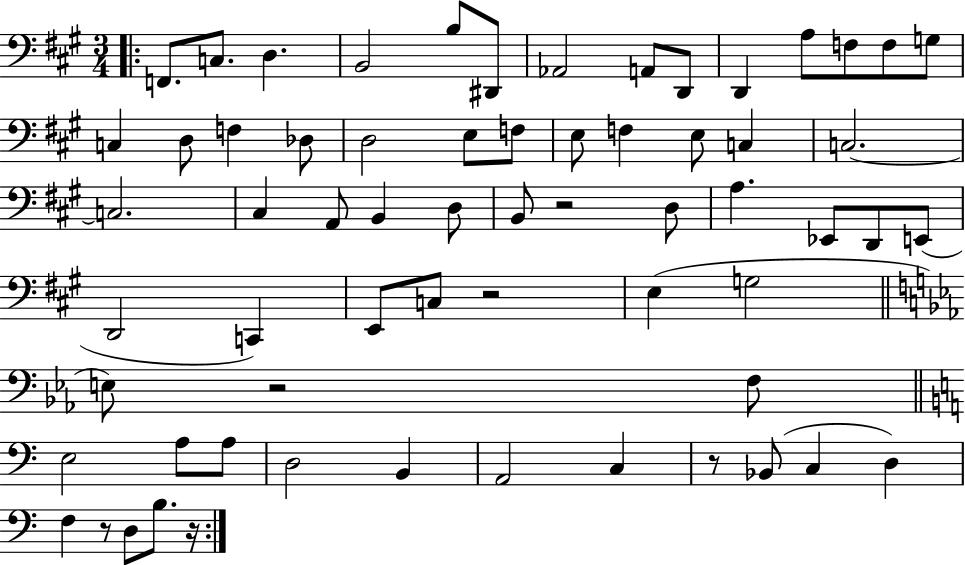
{
  \clef bass
  \numericTimeSignature
  \time 3/4
  \key a \major
  \repeat volta 2 { \bar ".|:" f,8. c8. d4. | b,2 b8 dis,8 | aes,2 a,8 d,8 | d,4 a8 f8 f8 g8 | \break c4 d8 f4 des8 | d2 e8 f8 | e8 f4 e8 c4 | c2.~ | \break c2. | cis4 a,8 b,4 d8 | b,8 r2 d8 | a4. ees,8 d,8 e,8( | \break d,2 c,4) | e,8 c8 r2 | e4( g2 | \bar "||" \break \key c \minor e8) r2 f8 | \bar "||" \break \key c \major e2 a8 a8 | d2 b,4 | a,2 c4 | r8 bes,8( c4 d4) | \break f4 r8 d8 b8. r16 | }
}